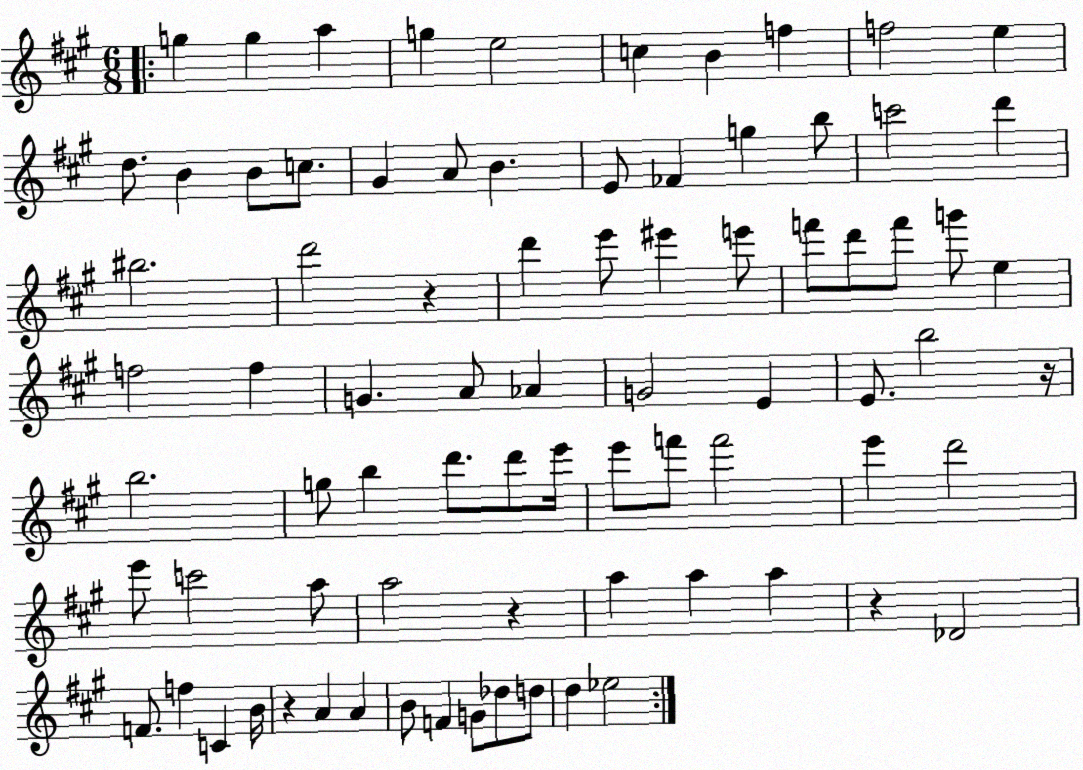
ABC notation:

X:1
T:
M:6/8
L:1/8
K:A
|: =g2 =g2 a2 | =g2 e4 | =c2 B2 =f2 | =f4 e2 |
d3/2 B2 B =c3/2 | G2 A B3 | E _F2 =g2 b | =c'4 d'2 |
^b6 | d'4 z2 | d'2 e' ^e'2 =e' | =f' d' =f' =g' e2 |
=f4 =f2 | =G3 A _A2 | =G4 E2 | E3/2 b4 z/2 |
b6 | =g b2 d'3/2 d' e'/2 | e' =f' =f'4 | e'2 d'4 |
e' =c'4 a | a4 z2 | a2 a2 a2 | z2 _D4 |
=F3/2 =f2 =C2 B/2 | z2 A2 A2 | B =F2 =G _d =d | d2 _e4 :|